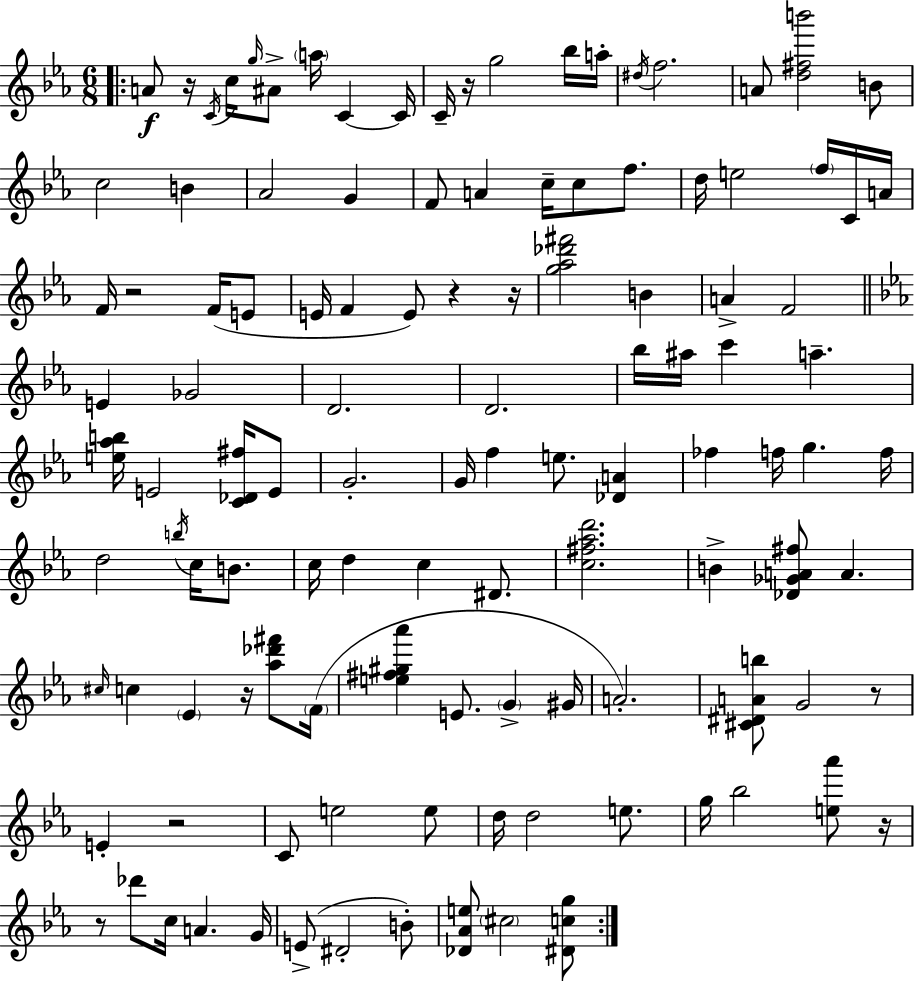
X:1
T:
M:6/8
L:1/8
K:Eb
|: !f!=A z/2 {/C/2} c/2 {g/2} !accent!^A =a/2 C2- C/2 | !tenuto!C/2 z/2 g4 b/2 .=a/2 | {/^d/2} f6 | =A [d^f=b']4 =B |
c4 =B2 | A4 G2 | F =A2 !tenuto!c/2 c f3/2 | d/2 =e4 f/2 C/2 =A/2 |
F/2 z4 (F/2 =E | =E/2 F2 =E) z2 z/2 | [ga_d'^f']4 =B2 | !accent!=A2 F4 ||
K:Cm
=E2 _G4 | D6 | D6 | b/2 ^a/2 c'2 !tenuto!=a3 |
[=ea=b]/2 =E4 [C_D^f]/2 =E | .G6 | G/2 f2 =e3/2 [_D=A]2 | _f2 =f/2 g3 =f/2 |
d4 {/=b/2} c/2 =B3/2 | c/2 d2 c2 ^D3/2 | [c^fad']6 | !accent!=B2 [_D_G=A^f] =A3 |
{^c/2} =c2 E2 z/2 [a_d'^f'] (=F/2 | [=e^f^ga']2 =E3/2 !accent!=G2 ^G/2 | .=A6) | [^C^D=A=b] G4 z |
.=E2 z4 | C =e4 =e | d/2 d4 =e3/2 | g/2 b4 [=ea'] z/2 |
z _d' c/2 =A3 G/2 | (!accent!=E .^D4 .=B) | [_DA=e] ^c4 [^D=cg] :|